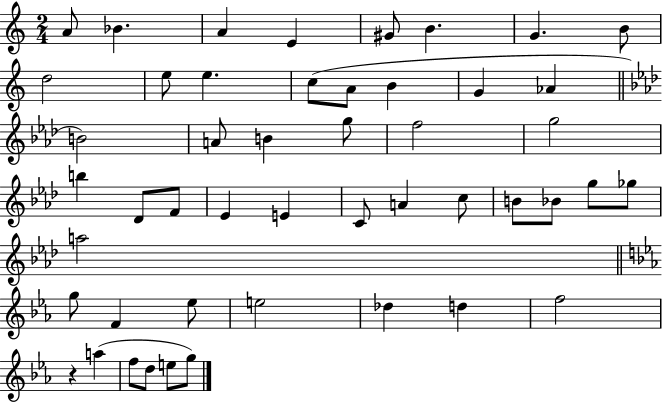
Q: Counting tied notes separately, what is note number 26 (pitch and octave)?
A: Eb4